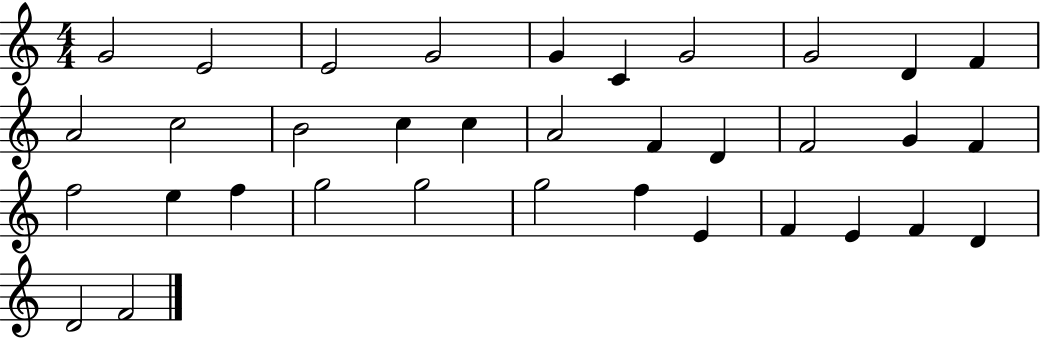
X:1
T:
M:4/4
L:1/8
K:C
G4 E4 | E4 G4 | G2 C2 G4 | G4 D2 F2 |
A4 c4 | B4 c2 c2 | A4 F2 D2 | F4 G2 F2 |
f4 e2 f2 | g4 g4 | g4 f2 E2 | F2 E2 F2 D2 |
D4 F4 |]